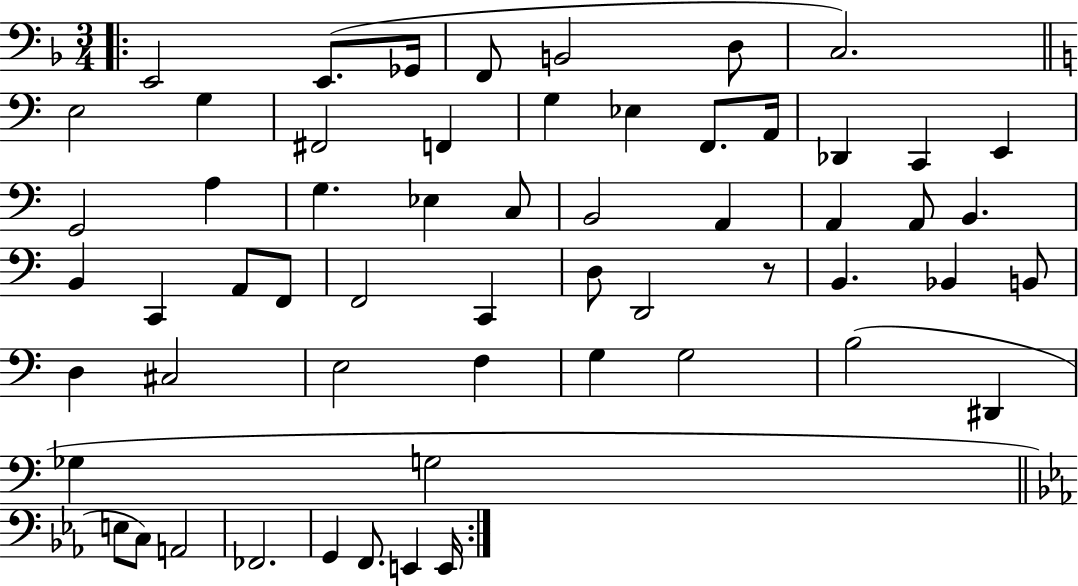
{
  \clef bass
  \numericTimeSignature
  \time 3/4
  \key f \major
  \repeat volta 2 { \bar ".|:" e,2 e,8.( ges,16 | f,8 b,2 d8 | c2.) | \bar "||" \break \key c \major e2 g4 | fis,2 f,4 | g4 ees4 f,8. a,16 | des,4 c,4 e,4 | \break g,2 a4 | g4. ees4 c8 | b,2 a,4 | a,4 a,8 b,4. | \break b,4 c,4 a,8 f,8 | f,2 c,4 | d8 d,2 r8 | b,4. bes,4 b,8 | \break d4 cis2 | e2 f4 | g4 g2 | b2( dis,4 | \break ges4 g2 | \bar "||" \break \key c \minor e8 c8) a,2 | fes,2. | g,4 f,8. e,4 e,16 | }
}